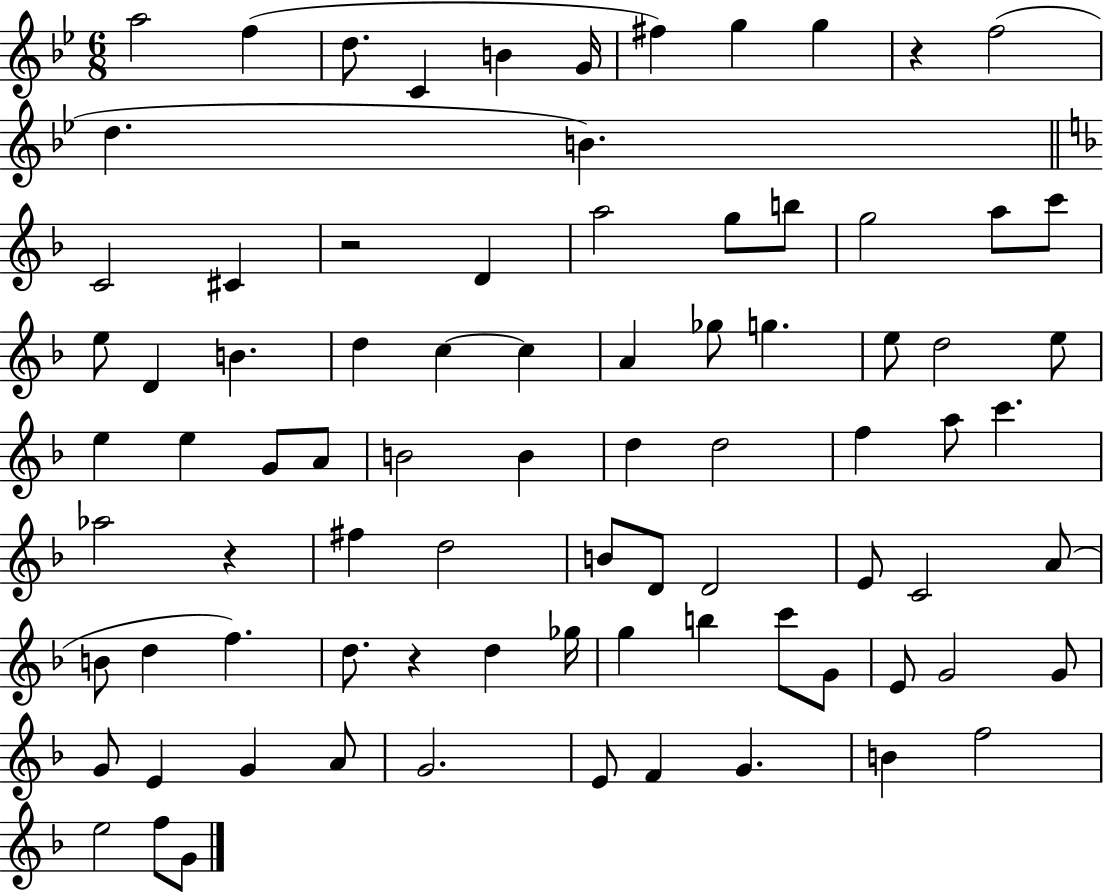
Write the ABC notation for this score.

X:1
T:
M:6/8
L:1/8
K:Bb
a4 (f2 | d3/2 C2 =B2 G/2 | ^f2) g2 g2 | z2 (f4 |
d3 =B3) ||
K:F
C4 ^C2 | z4 D2 | a4 g =b | g4 a c' |
e D2 =B3 | d2 c2- c2 | A2 _g =g3 | e d4 e |
e2 e2 G A | =B4 =B2 | d2 d4 | f2 a c'3 |
_a4 z2 | ^f2 d4 | =B D D4 | E C4 (A |
=B d2 f3) | d3/2 z2 d2 _g/2 | g2 =b2 c' G | E G4 G |
G E2 G2 A | G6 | E F2 G3 | =B2 f4 |
e4 f G |]